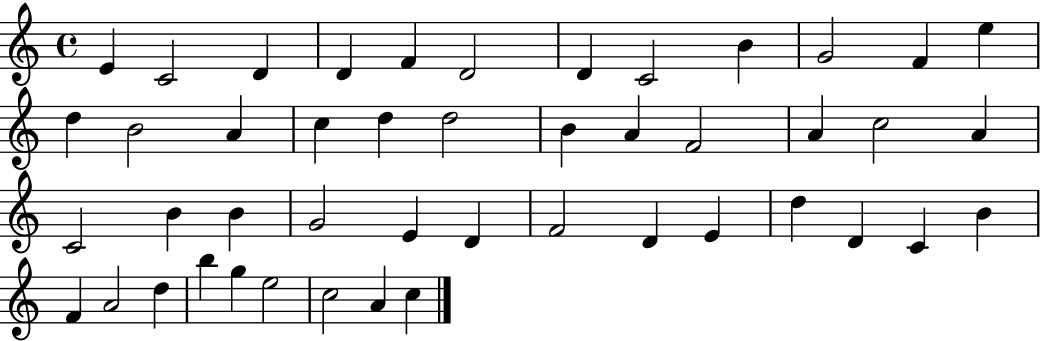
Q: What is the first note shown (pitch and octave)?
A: E4